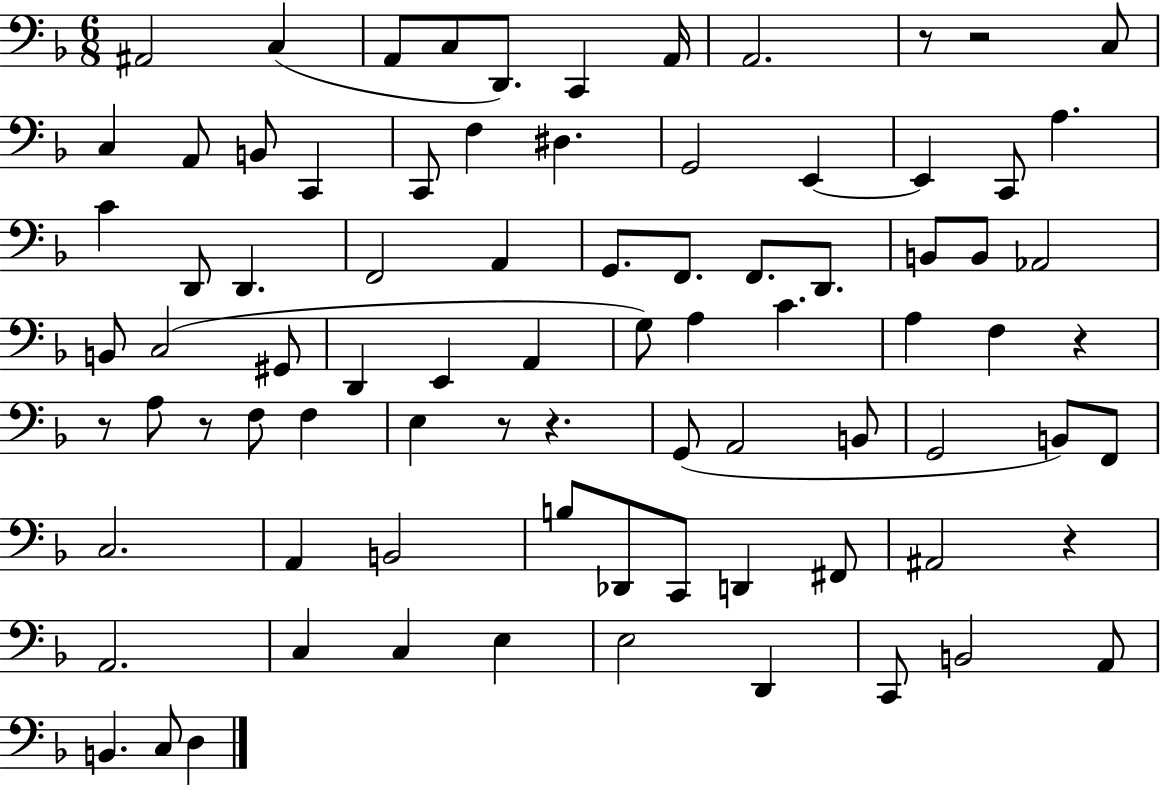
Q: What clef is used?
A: bass